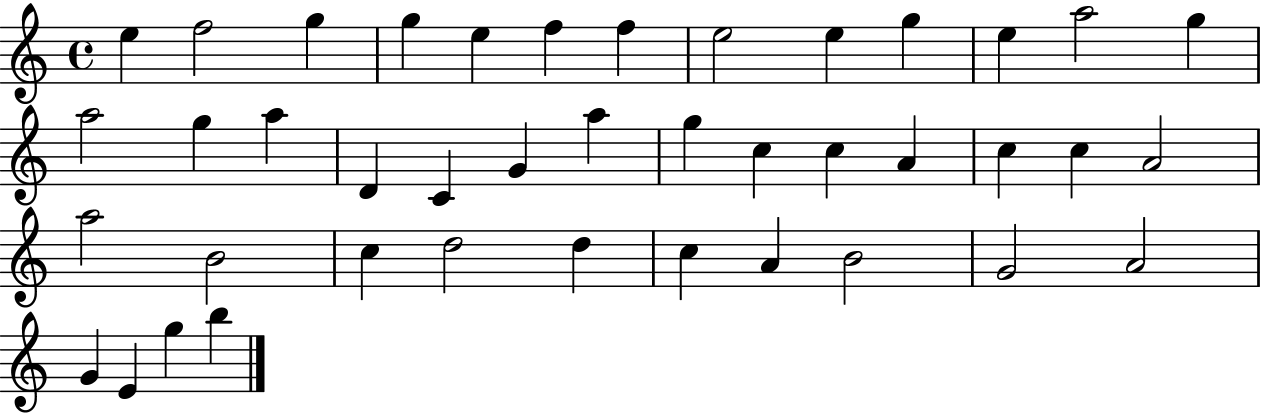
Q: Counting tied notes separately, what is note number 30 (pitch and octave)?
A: C5